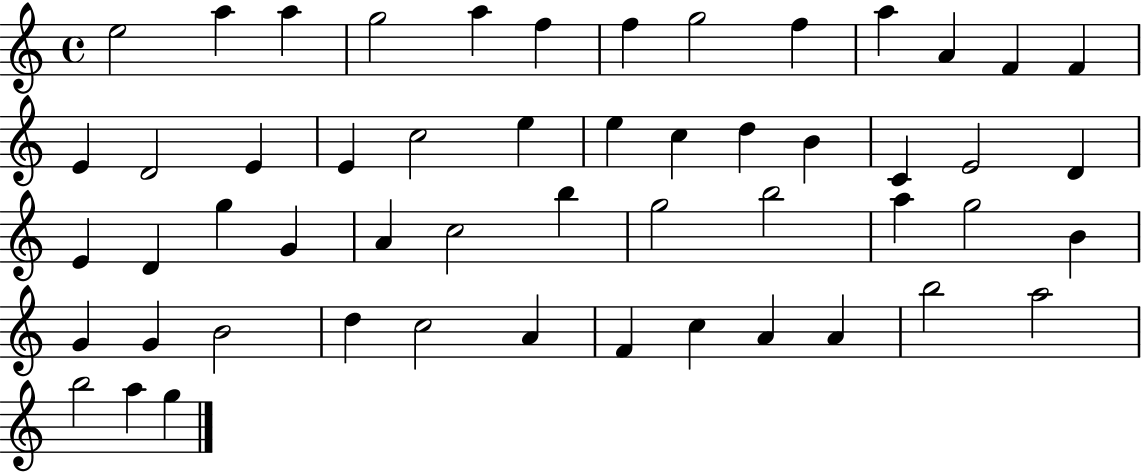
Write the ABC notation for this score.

X:1
T:
M:C
L:1/8
K:C
e4 a2 a2 | g4 a2 f2 | f2 g4 f2 | a2 A2 F2 F2 |
E2 D4 E2 | E2 c4 e2 | e2 c2 d2 B2 | C2 E4 D2 |
E2 D2 g2 G2 | A2 c4 b2 | g4 b4 | a2 g4 B2 |
G2 G2 B4 | d2 c4 A2 | F2 c2 A2 A2 | b4 a4 |
b4 a2 g2 |]